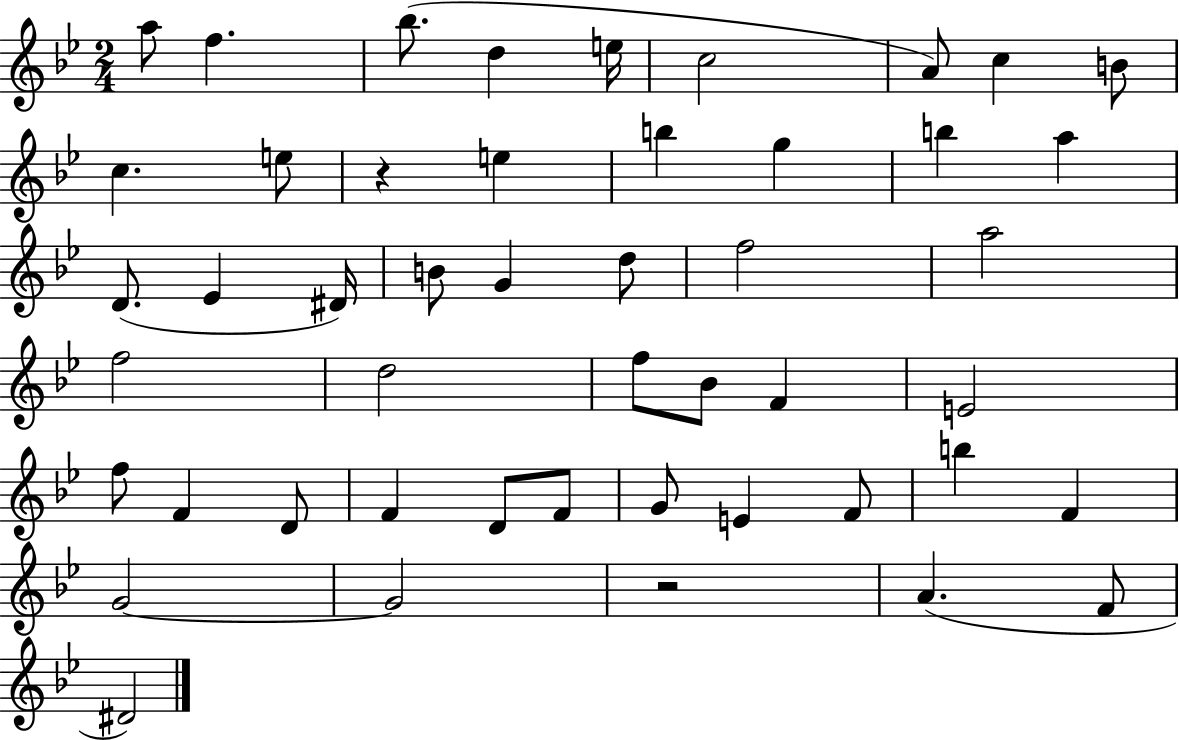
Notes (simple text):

A5/e F5/q. Bb5/e. D5/q E5/s C5/h A4/e C5/q B4/e C5/q. E5/e R/q E5/q B5/q G5/q B5/q A5/q D4/e. Eb4/q D#4/s B4/e G4/q D5/e F5/h A5/h F5/h D5/h F5/e Bb4/e F4/q E4/h F5/e F4/q D4/e F4/q D4/e F4/e G4/e E4/q F4/e B5/q F4/q G4/h G4/h R/h A4/q. F4/e D#4/h